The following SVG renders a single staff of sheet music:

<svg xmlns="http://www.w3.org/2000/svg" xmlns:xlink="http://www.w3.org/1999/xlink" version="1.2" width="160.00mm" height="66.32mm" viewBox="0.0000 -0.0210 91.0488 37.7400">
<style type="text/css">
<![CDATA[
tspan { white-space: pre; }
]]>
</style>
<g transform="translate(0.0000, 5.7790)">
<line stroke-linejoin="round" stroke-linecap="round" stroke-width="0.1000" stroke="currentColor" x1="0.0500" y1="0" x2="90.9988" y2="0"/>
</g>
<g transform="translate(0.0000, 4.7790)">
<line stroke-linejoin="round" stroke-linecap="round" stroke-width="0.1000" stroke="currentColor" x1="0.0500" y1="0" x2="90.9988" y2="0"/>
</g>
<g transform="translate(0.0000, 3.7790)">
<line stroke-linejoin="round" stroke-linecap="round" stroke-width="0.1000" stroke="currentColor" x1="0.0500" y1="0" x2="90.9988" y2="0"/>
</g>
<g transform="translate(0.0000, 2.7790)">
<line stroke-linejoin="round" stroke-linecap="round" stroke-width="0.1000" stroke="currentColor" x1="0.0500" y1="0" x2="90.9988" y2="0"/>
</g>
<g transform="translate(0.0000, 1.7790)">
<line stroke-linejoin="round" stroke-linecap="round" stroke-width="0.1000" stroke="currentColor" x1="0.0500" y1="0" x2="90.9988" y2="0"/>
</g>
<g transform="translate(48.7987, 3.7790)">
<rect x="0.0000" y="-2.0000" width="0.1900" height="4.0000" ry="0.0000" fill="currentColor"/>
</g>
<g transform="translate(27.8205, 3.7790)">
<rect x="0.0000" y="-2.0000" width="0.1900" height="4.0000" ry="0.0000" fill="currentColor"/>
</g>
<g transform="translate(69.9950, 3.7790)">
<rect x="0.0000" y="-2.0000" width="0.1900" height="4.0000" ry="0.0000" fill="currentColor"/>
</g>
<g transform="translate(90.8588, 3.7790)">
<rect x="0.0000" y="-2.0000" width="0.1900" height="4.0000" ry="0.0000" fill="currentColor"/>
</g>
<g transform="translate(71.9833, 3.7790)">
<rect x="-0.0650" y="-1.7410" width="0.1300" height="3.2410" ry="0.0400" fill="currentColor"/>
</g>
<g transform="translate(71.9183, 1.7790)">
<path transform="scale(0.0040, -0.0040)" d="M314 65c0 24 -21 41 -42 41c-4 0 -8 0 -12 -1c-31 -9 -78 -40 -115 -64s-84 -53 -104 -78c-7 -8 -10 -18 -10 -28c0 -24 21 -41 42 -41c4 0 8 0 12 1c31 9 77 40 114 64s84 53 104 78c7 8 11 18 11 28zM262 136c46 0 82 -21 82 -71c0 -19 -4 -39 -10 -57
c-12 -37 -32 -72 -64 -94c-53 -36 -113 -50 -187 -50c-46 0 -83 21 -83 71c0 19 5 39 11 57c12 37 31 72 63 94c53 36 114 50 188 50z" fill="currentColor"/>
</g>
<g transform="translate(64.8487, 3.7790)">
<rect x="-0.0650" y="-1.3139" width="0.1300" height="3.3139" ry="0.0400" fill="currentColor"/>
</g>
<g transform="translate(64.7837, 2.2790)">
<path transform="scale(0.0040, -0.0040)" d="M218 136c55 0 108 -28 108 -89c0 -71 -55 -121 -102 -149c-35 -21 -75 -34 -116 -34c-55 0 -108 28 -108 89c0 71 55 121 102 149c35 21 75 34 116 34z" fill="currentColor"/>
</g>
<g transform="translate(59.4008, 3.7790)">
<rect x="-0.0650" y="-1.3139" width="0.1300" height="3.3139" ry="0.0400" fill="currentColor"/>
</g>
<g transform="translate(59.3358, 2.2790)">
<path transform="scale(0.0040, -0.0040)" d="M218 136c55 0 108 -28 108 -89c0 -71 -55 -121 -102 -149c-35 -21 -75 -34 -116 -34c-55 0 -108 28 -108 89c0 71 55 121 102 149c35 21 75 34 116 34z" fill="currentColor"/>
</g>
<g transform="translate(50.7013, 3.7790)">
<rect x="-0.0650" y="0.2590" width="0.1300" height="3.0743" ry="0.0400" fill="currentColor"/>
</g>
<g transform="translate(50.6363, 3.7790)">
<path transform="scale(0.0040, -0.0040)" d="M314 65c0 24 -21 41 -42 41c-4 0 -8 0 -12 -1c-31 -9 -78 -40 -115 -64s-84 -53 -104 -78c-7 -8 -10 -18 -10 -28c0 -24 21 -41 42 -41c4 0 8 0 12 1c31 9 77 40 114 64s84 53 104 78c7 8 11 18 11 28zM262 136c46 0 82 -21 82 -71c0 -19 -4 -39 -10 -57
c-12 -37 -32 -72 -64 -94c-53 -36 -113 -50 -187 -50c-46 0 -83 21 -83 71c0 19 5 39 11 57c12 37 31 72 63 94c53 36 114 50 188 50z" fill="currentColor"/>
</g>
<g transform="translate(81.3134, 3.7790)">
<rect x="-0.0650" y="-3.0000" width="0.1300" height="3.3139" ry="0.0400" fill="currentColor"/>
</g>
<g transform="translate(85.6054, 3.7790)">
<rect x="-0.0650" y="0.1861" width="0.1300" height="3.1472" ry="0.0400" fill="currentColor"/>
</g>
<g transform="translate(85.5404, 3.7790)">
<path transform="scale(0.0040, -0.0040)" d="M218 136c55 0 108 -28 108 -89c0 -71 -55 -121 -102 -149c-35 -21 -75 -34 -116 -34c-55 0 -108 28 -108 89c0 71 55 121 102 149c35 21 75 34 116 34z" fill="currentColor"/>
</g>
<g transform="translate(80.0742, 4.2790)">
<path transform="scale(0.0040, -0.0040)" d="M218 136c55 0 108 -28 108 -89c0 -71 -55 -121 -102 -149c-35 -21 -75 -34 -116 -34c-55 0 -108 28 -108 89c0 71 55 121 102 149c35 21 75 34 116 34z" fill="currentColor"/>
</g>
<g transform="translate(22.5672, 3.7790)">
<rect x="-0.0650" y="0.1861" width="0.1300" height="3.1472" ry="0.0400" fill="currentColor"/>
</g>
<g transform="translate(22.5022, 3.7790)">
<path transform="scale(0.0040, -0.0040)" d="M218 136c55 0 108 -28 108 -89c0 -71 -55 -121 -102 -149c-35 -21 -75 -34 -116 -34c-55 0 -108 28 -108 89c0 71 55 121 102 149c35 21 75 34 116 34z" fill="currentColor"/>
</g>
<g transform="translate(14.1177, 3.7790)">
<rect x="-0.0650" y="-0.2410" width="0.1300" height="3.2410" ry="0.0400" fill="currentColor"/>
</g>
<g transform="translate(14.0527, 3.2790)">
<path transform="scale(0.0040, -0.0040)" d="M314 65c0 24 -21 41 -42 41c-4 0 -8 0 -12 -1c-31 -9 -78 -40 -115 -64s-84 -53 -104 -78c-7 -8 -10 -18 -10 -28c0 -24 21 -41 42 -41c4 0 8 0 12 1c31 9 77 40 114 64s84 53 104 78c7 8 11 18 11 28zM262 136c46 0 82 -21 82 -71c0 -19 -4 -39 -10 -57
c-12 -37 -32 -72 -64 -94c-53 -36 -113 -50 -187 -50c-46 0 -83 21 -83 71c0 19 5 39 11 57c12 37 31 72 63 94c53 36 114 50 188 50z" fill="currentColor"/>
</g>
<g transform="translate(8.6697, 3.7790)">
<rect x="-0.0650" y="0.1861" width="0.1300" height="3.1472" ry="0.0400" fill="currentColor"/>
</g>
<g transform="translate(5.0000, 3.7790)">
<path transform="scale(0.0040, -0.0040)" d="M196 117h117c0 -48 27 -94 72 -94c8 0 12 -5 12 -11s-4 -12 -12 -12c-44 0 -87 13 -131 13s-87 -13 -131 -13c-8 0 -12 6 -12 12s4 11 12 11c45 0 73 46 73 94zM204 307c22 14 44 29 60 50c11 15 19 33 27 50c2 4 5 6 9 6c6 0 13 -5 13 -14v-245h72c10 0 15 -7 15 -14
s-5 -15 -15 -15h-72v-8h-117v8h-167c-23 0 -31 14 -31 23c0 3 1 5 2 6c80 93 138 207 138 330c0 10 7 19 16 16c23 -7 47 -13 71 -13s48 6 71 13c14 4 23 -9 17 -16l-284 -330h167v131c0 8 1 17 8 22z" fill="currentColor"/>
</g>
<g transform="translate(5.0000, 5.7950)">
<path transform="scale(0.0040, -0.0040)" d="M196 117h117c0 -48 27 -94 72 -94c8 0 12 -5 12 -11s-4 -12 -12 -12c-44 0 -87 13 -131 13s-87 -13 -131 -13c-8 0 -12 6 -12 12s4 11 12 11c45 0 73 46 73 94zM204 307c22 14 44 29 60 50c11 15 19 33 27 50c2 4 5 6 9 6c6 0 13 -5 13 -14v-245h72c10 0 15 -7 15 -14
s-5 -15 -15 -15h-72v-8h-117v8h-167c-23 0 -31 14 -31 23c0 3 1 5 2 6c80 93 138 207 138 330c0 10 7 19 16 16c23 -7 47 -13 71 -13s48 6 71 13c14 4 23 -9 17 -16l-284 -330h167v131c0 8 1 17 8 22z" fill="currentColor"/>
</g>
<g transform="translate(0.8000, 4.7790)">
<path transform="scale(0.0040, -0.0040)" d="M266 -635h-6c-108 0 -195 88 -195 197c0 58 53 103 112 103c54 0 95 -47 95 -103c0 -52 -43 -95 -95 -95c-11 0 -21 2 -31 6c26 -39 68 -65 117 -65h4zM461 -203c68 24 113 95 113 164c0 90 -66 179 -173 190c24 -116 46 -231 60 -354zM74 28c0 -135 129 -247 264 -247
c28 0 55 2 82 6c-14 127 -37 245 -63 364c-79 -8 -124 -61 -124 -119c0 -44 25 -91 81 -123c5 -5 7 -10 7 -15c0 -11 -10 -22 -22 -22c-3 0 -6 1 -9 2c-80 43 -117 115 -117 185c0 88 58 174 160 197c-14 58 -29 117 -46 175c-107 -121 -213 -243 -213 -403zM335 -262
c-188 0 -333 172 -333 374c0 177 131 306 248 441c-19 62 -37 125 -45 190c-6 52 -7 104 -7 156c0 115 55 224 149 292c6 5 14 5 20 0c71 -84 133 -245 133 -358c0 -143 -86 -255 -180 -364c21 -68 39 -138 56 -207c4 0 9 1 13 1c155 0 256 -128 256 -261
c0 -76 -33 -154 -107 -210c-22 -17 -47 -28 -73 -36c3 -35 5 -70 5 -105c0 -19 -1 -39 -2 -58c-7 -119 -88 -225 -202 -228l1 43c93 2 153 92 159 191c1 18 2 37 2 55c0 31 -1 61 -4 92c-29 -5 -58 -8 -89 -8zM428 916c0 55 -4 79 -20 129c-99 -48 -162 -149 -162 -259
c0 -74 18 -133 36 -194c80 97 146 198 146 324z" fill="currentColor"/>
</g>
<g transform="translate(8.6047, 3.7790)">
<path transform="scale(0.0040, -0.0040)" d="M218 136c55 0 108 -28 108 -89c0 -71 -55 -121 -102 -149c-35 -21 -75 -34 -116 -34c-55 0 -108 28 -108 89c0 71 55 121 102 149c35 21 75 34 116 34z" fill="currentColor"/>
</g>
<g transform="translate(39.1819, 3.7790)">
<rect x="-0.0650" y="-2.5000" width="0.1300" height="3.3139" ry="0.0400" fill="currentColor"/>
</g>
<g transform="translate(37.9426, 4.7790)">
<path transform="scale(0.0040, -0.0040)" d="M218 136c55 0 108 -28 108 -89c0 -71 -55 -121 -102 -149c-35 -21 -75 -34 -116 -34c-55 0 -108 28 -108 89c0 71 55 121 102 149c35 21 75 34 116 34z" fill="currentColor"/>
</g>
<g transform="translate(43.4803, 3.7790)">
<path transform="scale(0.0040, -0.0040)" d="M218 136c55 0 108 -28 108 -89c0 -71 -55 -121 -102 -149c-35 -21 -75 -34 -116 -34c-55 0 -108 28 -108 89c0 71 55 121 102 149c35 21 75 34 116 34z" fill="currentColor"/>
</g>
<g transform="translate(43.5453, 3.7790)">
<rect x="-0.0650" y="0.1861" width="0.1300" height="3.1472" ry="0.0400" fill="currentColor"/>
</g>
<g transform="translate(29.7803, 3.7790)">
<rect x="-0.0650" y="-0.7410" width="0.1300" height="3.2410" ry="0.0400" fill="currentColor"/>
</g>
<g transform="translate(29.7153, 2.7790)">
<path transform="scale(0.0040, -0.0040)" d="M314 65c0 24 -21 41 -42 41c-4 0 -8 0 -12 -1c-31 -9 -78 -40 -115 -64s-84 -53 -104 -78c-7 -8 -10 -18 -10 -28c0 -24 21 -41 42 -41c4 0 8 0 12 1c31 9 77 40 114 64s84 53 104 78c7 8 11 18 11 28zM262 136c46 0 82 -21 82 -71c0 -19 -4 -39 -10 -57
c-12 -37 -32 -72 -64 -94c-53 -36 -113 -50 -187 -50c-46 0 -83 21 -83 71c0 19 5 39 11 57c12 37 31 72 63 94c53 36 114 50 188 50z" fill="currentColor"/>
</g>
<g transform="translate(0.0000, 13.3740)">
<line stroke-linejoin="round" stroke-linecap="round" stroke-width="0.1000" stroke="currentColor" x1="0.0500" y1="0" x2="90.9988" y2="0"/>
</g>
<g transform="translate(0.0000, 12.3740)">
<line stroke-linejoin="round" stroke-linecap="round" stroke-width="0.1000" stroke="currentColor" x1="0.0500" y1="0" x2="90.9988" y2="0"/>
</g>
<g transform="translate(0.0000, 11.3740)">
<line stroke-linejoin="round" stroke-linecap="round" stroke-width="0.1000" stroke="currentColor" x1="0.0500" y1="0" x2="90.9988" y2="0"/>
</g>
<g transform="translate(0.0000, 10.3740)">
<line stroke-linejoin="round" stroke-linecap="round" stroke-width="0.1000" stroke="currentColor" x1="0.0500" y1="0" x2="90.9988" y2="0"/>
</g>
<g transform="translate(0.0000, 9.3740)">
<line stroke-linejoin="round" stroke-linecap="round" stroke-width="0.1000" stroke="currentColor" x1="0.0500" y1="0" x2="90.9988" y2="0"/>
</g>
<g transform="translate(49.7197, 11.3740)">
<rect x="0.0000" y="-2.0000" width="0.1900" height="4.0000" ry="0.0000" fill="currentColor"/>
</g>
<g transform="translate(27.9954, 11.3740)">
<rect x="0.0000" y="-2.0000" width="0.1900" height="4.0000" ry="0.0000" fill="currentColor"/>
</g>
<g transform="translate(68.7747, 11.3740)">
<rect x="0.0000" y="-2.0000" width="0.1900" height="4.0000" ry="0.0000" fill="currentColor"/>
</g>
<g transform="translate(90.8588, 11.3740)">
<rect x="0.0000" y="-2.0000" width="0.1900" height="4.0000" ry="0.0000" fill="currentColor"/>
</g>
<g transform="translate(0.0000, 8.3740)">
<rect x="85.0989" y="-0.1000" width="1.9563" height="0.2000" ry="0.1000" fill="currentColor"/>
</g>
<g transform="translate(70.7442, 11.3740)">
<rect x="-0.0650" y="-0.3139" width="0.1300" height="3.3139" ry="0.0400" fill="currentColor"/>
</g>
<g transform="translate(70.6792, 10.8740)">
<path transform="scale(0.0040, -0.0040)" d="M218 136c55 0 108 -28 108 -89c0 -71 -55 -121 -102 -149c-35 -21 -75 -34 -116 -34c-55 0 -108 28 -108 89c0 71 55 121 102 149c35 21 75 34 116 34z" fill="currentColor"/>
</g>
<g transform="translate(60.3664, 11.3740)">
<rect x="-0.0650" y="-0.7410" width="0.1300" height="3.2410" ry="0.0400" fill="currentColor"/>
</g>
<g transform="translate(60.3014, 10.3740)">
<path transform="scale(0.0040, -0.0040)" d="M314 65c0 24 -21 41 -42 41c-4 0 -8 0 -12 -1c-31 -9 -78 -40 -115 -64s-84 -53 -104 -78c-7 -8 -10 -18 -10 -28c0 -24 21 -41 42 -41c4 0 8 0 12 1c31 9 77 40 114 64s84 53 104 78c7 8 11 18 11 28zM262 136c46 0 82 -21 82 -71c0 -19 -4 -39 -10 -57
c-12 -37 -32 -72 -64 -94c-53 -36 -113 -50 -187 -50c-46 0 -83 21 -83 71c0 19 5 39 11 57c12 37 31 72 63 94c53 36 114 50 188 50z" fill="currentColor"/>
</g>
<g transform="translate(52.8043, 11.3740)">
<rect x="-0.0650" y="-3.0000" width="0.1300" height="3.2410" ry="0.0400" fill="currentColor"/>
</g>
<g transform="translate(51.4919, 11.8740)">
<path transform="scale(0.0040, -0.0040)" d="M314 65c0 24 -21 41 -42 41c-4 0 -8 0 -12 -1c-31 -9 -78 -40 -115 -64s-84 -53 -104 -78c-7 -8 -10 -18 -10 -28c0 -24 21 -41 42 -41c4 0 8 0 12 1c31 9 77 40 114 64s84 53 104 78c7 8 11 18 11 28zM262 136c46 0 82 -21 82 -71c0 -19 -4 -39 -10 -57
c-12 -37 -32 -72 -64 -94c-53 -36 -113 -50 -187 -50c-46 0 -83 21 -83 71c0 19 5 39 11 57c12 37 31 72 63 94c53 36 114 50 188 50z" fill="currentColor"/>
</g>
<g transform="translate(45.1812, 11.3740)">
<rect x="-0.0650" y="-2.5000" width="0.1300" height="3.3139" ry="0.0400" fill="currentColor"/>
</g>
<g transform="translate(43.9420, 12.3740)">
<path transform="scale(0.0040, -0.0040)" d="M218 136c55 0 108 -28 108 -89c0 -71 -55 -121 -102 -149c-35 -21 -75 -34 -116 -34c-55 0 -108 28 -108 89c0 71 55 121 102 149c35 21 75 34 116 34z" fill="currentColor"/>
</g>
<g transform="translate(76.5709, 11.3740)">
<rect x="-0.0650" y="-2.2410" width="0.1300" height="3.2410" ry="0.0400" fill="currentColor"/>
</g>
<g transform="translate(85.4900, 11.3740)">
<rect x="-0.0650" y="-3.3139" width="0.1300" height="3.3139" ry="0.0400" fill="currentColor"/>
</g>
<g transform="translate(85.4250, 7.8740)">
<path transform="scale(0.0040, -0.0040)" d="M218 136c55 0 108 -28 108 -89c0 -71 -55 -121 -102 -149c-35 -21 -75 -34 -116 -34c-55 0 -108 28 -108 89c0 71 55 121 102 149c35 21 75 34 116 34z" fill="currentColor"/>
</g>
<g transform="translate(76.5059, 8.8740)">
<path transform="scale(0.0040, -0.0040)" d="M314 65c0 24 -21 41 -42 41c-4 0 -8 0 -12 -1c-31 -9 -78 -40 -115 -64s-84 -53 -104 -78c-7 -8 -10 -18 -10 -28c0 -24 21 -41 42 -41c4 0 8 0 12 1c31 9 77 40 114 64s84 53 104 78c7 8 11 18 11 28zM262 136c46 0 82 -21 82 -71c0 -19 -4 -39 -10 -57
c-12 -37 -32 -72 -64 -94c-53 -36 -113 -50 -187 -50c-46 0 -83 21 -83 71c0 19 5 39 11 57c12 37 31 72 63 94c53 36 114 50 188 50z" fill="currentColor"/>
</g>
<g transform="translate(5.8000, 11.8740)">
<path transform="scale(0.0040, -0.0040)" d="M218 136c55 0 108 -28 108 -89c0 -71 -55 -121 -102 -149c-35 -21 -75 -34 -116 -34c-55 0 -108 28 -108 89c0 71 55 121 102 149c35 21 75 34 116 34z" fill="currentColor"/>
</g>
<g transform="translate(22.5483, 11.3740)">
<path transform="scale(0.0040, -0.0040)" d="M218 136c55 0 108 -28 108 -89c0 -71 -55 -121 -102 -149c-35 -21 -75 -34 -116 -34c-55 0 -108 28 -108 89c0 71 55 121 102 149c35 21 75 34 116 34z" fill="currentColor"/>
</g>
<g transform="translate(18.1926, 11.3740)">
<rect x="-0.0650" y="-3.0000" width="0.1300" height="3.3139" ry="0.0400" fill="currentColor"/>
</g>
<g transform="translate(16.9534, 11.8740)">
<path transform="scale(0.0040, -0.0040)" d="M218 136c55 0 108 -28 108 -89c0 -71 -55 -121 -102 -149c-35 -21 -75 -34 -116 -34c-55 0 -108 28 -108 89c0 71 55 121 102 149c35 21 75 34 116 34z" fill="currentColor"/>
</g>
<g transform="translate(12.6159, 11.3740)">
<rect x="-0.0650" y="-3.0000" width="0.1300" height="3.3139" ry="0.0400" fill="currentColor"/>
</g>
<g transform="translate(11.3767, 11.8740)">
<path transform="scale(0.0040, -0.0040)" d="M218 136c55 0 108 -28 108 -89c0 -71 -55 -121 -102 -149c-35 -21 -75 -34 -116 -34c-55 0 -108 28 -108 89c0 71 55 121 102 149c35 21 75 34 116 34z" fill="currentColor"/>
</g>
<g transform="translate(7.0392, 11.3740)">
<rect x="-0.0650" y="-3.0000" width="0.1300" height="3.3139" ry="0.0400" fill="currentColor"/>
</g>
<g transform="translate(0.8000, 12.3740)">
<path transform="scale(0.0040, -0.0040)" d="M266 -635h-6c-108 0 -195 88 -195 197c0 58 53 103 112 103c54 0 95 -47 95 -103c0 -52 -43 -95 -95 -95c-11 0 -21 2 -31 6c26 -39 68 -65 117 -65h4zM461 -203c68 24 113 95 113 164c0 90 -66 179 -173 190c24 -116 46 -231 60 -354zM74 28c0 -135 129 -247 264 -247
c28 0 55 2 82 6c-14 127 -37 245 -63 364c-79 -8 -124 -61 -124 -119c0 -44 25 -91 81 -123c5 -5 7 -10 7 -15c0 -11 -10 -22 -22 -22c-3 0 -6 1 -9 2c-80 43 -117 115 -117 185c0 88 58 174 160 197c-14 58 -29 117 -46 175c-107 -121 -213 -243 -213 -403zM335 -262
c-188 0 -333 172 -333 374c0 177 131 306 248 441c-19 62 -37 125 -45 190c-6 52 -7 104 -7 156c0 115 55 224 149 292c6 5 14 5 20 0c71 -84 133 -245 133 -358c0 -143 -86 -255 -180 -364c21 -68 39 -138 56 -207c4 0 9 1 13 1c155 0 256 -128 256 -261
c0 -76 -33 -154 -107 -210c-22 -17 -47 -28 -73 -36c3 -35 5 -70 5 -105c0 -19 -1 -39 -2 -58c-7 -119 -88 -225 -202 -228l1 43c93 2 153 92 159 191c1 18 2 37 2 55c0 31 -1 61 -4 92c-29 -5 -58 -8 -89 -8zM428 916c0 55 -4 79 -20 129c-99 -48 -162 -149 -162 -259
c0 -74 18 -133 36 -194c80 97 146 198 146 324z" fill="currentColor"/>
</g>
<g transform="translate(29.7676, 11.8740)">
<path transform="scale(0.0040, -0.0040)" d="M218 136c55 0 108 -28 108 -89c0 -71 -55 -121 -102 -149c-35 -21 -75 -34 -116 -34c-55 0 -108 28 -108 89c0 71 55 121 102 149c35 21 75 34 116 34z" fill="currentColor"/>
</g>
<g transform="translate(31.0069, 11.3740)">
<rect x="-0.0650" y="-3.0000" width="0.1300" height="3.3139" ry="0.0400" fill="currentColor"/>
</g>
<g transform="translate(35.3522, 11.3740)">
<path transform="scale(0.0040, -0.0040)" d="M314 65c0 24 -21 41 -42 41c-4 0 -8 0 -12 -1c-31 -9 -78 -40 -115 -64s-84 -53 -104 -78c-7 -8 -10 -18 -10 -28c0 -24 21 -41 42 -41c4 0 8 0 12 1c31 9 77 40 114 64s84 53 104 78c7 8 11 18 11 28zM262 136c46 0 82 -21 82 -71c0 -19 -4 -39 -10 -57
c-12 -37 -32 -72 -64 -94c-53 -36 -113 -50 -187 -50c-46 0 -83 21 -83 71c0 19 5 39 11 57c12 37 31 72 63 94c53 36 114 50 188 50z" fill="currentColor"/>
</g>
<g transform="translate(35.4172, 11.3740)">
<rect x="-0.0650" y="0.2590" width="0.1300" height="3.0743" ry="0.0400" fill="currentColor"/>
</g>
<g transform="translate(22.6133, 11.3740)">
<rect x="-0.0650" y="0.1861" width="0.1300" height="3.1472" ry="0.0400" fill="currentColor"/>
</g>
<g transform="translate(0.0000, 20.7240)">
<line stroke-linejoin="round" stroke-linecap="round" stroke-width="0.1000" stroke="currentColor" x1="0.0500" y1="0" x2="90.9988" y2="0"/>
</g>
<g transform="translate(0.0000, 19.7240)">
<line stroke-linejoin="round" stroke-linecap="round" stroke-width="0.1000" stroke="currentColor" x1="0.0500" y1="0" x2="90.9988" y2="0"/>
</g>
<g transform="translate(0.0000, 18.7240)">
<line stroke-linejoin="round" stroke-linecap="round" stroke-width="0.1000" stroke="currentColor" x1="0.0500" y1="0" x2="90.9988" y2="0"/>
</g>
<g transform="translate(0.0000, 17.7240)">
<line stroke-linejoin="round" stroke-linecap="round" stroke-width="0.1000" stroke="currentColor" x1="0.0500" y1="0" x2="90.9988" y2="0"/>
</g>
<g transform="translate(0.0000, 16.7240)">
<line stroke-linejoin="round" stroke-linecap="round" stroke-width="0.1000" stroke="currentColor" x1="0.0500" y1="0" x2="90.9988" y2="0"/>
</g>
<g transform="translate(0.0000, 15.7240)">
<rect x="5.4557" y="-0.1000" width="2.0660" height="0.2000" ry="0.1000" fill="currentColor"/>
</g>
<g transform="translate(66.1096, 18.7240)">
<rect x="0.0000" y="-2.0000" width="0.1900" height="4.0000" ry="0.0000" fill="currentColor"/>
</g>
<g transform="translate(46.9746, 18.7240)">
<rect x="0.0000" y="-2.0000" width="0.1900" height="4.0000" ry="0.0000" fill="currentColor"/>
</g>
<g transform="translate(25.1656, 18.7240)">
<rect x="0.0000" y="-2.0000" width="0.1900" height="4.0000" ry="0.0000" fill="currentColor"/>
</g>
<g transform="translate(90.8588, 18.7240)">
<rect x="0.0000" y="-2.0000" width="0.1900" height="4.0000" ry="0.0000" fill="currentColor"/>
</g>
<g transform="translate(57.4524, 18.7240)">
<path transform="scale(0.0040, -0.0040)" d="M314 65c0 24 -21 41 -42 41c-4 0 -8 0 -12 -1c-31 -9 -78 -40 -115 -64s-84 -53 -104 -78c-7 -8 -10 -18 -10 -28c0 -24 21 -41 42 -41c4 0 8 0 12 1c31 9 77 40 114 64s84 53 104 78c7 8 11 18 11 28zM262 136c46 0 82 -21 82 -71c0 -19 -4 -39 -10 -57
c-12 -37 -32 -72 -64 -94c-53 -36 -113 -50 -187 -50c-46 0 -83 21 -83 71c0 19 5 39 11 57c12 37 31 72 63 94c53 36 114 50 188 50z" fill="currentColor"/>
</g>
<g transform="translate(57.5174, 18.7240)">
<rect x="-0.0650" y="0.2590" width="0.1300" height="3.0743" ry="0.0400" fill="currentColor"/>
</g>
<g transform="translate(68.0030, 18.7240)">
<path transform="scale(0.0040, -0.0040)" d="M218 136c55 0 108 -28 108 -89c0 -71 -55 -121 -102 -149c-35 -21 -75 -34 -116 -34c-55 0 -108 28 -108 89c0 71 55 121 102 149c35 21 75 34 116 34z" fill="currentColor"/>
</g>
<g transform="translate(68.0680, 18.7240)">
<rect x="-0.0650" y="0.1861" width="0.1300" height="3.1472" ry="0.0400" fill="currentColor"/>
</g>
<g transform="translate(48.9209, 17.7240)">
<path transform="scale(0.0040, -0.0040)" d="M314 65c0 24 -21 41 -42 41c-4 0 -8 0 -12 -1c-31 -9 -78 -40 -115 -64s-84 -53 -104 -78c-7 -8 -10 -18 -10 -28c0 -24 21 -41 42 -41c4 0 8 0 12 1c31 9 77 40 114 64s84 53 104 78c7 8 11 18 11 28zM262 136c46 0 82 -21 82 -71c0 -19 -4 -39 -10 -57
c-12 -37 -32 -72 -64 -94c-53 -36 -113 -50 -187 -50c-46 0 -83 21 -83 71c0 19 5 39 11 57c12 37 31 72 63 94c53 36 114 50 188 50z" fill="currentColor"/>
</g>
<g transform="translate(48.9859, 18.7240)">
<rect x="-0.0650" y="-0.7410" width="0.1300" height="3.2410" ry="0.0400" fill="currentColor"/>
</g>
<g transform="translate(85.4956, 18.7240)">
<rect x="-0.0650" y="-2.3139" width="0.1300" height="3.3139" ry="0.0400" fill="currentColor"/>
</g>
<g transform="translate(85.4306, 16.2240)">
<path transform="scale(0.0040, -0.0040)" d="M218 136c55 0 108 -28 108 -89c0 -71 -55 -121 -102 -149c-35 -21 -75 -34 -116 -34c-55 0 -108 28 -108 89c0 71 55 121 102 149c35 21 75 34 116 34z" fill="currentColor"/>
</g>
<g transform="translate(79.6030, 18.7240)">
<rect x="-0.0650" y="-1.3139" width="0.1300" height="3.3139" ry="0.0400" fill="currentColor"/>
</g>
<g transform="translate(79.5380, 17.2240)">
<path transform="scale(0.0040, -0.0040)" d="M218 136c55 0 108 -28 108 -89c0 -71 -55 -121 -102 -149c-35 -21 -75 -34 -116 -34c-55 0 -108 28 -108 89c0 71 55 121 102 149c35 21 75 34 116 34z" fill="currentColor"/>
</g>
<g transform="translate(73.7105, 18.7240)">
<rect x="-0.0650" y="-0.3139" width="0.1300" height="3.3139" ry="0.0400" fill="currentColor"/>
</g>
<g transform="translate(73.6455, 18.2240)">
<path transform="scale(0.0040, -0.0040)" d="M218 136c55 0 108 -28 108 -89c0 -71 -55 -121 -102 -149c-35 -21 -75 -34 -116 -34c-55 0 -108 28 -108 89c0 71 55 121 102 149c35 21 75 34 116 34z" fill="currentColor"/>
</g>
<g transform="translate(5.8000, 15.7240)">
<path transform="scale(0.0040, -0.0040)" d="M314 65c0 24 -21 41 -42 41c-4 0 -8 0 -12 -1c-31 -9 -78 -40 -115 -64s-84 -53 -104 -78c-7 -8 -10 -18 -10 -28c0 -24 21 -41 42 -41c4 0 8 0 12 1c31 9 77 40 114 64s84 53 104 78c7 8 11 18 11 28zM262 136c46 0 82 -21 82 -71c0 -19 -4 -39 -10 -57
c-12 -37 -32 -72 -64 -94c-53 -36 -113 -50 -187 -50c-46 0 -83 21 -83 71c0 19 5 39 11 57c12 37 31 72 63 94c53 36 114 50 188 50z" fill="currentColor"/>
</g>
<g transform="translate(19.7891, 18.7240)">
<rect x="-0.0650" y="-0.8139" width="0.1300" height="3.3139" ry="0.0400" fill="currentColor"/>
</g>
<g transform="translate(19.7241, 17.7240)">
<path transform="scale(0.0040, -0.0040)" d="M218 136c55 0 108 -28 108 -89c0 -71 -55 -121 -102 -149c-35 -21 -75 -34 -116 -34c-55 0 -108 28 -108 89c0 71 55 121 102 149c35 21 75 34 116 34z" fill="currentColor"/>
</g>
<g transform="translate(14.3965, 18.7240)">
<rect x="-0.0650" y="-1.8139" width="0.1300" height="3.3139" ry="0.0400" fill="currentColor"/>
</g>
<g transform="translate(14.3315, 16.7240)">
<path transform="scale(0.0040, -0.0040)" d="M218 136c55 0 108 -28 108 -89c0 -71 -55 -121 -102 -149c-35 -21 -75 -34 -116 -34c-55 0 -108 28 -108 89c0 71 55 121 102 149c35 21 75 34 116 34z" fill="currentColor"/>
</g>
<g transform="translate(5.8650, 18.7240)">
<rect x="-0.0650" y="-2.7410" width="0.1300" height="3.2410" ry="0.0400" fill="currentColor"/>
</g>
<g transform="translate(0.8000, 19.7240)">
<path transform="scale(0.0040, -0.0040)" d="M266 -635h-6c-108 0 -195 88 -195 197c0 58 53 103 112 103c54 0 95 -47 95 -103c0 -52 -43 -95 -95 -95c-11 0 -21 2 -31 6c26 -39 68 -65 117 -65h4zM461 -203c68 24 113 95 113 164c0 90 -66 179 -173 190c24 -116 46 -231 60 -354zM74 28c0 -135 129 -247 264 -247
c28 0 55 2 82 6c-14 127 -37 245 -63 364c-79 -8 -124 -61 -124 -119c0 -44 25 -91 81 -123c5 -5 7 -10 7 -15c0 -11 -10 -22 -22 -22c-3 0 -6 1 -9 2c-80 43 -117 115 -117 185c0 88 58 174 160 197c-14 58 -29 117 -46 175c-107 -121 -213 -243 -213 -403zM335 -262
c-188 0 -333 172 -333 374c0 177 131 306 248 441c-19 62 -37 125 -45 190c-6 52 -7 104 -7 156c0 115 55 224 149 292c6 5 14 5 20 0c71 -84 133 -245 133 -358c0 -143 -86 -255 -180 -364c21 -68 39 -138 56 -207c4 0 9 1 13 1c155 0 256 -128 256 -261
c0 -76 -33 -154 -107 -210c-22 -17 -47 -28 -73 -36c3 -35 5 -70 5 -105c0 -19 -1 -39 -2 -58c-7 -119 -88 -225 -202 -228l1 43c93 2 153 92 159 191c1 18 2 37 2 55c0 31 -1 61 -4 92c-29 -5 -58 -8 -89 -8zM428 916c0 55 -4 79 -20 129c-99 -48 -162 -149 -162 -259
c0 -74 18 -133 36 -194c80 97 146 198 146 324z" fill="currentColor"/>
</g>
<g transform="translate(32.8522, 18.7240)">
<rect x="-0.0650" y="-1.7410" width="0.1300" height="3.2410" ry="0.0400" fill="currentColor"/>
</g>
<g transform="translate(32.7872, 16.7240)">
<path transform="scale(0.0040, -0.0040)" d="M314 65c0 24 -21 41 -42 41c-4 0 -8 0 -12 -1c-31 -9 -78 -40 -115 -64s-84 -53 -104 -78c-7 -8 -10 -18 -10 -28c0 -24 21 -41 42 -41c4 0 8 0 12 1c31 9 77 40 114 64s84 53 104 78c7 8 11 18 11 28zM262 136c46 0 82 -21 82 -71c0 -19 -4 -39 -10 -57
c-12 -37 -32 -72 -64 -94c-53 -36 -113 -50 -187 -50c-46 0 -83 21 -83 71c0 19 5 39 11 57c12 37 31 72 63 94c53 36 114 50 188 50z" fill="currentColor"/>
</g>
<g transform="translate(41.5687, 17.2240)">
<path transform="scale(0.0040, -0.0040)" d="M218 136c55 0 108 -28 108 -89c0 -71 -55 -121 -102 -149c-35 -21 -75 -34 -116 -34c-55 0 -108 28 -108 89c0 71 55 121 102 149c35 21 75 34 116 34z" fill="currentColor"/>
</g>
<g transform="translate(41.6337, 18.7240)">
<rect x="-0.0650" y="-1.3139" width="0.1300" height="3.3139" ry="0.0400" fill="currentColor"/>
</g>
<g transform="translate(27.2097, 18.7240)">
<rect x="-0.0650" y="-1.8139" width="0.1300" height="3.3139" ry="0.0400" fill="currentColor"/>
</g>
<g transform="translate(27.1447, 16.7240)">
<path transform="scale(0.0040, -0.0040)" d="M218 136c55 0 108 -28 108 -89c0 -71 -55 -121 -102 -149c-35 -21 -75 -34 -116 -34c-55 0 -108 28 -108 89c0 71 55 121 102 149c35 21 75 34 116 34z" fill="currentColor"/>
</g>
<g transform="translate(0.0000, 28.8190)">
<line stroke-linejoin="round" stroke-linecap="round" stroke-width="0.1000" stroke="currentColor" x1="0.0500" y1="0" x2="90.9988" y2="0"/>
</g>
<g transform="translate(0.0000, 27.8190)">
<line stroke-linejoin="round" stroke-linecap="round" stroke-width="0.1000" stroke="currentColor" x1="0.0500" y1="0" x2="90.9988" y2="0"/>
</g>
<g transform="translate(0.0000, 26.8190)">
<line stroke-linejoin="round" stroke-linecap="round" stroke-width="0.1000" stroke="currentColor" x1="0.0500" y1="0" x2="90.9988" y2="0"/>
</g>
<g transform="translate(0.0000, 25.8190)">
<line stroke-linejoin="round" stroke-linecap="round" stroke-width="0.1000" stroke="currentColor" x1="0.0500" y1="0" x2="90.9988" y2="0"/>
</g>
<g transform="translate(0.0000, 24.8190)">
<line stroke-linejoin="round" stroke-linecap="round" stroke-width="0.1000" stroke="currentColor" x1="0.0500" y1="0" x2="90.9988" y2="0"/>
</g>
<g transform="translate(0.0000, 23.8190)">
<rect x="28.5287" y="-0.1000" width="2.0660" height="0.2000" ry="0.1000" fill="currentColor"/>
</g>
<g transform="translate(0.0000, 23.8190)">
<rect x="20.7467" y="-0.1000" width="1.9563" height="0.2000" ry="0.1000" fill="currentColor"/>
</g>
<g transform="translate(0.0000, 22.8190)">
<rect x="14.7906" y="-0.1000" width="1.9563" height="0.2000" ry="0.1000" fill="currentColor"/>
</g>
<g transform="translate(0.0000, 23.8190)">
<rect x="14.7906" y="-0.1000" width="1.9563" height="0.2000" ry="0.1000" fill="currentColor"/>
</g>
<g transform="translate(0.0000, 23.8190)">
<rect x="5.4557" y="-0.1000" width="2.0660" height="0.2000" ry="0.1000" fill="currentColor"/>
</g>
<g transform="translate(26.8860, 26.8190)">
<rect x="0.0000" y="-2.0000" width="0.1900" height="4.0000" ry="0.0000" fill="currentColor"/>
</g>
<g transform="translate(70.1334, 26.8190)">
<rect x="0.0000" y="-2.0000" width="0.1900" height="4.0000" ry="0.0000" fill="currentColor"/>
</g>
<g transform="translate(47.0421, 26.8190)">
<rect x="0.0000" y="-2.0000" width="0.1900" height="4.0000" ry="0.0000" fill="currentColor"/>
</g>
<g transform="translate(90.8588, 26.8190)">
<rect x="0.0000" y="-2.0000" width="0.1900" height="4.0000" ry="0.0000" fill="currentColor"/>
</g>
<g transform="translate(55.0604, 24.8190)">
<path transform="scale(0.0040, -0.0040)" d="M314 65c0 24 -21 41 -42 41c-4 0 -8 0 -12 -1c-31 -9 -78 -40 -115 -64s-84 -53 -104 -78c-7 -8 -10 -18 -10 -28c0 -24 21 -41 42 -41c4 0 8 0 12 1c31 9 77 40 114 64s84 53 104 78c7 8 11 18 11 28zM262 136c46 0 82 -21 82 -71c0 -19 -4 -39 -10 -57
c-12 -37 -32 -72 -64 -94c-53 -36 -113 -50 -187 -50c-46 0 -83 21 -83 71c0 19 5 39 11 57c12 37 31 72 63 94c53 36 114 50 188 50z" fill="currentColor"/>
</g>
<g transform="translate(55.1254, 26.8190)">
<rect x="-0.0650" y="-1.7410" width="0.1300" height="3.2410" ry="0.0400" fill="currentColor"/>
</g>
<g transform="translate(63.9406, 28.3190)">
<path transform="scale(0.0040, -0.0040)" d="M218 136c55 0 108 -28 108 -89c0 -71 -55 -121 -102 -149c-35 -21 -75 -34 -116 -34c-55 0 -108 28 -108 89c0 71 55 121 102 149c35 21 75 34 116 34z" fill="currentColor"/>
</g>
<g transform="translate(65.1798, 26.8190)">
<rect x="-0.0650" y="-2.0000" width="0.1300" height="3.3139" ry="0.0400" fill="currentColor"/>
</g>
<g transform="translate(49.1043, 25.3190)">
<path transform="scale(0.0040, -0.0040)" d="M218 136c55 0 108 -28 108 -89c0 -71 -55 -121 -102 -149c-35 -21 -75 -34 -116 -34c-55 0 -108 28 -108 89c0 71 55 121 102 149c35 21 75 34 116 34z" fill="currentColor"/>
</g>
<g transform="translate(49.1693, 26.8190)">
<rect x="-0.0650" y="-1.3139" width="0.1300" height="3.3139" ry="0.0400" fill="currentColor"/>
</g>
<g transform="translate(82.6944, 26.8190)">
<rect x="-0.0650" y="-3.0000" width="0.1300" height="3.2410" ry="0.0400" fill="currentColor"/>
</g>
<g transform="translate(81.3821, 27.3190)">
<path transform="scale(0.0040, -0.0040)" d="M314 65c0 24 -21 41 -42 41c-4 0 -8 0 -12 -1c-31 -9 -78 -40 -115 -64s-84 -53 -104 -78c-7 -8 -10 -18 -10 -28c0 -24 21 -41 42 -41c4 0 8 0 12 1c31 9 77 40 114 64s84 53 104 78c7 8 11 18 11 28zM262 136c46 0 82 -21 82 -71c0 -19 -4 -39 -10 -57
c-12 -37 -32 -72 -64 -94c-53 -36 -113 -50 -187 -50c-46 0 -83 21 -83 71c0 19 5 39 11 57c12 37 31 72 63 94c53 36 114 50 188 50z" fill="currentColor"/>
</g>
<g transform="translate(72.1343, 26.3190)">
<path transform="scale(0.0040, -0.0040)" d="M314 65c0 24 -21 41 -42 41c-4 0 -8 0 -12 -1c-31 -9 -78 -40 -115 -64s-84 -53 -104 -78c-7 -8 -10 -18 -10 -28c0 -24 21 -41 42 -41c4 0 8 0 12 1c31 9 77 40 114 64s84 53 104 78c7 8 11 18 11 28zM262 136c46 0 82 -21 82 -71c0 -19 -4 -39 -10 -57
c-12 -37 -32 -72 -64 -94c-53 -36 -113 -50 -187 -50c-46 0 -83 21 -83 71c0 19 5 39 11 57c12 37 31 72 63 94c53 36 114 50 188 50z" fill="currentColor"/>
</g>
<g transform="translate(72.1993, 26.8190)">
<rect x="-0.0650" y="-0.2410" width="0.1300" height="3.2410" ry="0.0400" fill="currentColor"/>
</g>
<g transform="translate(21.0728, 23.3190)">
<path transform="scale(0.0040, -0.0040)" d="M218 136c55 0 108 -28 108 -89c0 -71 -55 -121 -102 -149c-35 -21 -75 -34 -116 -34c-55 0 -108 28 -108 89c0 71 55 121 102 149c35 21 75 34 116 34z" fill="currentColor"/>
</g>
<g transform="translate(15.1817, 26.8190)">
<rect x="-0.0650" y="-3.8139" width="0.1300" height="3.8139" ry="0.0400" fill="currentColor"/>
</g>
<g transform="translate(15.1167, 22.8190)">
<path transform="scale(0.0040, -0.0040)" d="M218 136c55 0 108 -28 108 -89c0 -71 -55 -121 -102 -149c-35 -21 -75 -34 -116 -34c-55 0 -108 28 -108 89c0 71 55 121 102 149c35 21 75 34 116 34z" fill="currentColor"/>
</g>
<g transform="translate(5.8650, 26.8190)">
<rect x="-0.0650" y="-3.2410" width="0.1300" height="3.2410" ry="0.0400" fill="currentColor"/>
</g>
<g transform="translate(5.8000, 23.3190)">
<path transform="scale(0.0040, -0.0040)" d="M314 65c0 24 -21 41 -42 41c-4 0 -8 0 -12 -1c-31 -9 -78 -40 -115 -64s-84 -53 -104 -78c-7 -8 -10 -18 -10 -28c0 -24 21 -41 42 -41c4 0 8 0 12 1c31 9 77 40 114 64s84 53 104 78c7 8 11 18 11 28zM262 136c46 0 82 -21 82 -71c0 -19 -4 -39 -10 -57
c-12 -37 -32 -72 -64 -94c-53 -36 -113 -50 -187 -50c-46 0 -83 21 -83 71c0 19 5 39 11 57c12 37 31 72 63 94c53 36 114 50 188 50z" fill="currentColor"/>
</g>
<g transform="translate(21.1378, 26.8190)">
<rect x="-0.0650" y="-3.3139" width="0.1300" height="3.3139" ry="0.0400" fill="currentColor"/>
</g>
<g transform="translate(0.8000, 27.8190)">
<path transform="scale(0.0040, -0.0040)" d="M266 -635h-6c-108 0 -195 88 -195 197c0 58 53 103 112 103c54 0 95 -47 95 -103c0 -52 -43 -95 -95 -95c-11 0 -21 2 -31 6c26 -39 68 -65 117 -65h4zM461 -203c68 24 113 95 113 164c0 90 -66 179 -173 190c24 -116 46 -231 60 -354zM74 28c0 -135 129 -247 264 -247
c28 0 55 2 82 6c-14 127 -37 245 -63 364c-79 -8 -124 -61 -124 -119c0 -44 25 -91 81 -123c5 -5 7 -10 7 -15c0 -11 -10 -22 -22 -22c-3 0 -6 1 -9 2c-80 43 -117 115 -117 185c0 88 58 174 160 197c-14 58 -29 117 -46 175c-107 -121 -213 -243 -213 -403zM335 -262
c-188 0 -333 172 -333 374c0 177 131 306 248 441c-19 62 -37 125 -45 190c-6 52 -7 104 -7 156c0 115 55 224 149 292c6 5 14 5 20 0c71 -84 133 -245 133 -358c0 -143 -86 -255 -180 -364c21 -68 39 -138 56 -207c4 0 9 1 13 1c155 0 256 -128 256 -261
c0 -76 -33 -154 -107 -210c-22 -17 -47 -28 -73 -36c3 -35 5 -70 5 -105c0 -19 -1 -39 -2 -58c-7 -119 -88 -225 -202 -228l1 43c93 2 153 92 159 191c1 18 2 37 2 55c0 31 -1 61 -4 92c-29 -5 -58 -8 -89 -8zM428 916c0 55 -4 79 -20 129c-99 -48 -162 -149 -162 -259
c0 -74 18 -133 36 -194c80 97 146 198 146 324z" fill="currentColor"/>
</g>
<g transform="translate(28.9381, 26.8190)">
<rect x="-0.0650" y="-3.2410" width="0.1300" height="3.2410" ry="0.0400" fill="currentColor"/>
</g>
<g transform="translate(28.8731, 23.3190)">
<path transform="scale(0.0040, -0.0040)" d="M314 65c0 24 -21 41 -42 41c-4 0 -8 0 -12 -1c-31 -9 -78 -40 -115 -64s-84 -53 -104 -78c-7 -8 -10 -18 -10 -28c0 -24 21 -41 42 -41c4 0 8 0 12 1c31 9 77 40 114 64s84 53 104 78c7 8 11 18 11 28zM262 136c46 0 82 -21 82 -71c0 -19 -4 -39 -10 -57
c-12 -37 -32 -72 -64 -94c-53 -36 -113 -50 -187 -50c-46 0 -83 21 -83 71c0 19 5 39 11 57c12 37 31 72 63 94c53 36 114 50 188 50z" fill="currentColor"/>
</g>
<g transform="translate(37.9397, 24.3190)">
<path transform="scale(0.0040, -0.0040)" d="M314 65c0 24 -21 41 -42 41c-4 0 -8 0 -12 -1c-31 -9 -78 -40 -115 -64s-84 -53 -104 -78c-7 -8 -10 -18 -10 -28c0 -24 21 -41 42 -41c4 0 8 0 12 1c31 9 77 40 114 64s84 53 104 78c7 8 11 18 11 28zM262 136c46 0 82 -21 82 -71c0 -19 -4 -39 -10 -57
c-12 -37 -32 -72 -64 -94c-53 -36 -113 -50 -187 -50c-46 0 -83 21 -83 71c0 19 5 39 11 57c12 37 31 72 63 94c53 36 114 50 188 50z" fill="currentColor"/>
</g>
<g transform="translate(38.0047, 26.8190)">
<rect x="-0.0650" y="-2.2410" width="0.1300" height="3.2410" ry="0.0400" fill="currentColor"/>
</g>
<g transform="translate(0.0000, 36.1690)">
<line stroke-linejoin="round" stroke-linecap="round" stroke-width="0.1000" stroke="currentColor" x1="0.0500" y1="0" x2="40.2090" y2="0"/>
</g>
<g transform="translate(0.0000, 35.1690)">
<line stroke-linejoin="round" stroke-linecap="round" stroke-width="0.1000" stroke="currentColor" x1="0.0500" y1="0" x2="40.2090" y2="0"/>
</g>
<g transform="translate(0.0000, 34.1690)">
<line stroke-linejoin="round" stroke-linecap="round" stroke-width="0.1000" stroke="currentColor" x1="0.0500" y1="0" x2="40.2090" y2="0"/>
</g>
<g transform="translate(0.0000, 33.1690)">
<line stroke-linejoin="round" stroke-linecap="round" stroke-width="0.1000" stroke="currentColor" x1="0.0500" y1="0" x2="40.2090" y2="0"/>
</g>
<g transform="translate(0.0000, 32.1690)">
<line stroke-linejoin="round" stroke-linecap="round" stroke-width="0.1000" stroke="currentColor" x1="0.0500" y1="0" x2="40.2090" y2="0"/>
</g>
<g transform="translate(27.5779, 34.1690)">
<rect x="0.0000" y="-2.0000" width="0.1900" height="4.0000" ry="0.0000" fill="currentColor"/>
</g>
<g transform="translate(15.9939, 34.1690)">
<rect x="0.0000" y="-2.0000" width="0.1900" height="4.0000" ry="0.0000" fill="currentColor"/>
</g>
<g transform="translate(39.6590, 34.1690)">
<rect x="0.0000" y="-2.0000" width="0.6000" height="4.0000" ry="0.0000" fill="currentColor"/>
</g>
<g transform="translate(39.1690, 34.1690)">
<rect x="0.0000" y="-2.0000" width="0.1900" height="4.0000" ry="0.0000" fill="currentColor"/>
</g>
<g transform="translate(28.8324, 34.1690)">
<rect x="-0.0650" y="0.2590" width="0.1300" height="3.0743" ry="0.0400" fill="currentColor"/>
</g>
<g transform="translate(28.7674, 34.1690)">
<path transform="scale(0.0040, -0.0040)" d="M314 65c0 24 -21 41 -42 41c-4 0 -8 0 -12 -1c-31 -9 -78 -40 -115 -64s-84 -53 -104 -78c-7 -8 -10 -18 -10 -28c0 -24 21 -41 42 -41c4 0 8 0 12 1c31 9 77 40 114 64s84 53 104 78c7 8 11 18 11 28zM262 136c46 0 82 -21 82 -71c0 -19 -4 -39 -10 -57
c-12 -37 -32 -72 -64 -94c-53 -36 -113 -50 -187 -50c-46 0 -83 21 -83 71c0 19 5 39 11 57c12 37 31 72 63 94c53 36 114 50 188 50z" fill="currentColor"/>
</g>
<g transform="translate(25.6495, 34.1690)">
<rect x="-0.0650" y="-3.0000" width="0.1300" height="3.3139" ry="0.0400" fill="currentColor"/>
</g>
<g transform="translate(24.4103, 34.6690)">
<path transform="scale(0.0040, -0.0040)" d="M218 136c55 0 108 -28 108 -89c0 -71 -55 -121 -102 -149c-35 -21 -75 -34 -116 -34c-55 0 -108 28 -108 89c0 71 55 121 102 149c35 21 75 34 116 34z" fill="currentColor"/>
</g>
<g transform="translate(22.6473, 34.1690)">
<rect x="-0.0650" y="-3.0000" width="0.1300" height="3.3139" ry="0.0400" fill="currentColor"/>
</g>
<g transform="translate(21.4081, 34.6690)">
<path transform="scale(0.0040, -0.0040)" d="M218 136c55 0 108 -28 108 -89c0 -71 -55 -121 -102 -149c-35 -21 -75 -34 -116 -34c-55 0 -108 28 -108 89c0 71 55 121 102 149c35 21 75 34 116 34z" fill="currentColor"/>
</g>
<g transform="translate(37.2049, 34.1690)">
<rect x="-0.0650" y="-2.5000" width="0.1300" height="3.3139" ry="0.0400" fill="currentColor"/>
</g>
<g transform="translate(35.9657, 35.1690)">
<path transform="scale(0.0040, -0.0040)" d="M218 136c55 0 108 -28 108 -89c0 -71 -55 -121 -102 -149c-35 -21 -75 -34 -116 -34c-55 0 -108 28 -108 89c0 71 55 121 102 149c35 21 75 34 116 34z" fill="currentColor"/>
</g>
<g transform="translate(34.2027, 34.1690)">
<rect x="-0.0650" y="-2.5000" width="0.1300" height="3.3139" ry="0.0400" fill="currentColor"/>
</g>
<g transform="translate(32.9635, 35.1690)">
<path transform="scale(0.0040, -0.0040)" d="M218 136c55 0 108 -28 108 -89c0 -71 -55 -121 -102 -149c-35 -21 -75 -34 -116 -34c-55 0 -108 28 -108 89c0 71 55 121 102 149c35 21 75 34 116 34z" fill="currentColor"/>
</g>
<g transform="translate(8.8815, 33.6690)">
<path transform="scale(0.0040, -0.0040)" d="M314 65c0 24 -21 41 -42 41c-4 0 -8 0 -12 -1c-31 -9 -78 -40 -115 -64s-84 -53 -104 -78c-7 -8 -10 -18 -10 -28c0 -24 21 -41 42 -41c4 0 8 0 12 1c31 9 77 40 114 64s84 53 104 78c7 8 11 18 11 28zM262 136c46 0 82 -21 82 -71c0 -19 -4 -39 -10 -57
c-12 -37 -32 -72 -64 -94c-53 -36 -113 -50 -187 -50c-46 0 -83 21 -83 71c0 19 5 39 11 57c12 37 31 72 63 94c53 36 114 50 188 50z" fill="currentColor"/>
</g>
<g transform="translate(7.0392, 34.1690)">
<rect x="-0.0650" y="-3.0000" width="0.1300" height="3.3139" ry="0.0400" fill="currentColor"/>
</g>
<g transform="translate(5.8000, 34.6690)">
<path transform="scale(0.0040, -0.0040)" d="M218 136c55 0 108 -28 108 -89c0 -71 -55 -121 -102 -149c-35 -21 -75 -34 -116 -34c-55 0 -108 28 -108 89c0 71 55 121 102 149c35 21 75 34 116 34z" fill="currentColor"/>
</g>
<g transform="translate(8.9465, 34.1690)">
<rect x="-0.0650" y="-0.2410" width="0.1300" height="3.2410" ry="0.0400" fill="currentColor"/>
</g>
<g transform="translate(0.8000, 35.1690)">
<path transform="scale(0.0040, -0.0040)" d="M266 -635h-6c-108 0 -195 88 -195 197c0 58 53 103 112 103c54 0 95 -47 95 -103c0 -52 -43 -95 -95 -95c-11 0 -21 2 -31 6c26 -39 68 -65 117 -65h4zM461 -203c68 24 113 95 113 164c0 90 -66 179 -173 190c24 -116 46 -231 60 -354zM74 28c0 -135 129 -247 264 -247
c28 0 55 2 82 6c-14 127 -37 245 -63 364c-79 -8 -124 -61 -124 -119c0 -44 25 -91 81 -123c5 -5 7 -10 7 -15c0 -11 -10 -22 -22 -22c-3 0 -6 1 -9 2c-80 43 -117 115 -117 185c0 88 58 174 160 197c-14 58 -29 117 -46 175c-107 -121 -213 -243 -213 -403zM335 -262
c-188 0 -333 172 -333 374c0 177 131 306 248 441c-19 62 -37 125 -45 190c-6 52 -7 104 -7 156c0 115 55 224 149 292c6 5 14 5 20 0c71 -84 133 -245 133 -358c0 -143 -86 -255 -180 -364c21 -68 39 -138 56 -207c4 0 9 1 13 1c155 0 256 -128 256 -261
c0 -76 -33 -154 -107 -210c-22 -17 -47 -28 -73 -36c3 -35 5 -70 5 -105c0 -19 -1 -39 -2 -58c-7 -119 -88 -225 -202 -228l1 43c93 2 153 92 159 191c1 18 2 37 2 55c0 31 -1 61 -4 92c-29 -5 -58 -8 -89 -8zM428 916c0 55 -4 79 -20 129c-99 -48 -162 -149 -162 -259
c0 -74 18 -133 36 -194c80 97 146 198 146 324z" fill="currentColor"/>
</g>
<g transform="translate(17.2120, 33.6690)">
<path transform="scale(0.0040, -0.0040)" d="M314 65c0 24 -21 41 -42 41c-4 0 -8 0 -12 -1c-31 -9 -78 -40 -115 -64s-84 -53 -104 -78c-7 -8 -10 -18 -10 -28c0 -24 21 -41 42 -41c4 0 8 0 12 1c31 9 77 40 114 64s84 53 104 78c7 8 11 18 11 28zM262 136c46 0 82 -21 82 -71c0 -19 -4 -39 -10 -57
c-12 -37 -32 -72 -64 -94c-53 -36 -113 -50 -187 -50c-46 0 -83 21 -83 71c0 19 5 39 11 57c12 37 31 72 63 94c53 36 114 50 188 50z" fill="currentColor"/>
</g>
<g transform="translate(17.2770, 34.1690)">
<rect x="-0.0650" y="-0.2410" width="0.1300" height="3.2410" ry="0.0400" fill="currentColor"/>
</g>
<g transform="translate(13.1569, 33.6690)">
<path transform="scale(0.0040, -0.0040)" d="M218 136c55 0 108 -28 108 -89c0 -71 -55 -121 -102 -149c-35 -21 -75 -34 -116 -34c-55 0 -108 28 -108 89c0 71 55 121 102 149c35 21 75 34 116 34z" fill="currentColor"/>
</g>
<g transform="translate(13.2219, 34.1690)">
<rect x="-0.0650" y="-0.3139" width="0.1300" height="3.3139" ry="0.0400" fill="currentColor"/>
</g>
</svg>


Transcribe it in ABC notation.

X:1
T:
M:4/4
L:1/8
K:C
B2 c4 B2 | d4 G2 B2 | B4 e2 e2 | f4 A2 B2 |
A2 A2 A2 B2 | A2 B4 G2 | A4 d4 | c2 g4 b2 |
a4 f2 d2 | f2 f4 e2 | d4 B4 | B2 c2 e2 g2 |
b4 c'2 b2 | b4 g4 | e2 f4 F2 | c4 A4 |
A2 c4 c2 | c4 A2 A2 | B4 G2 G2 |]